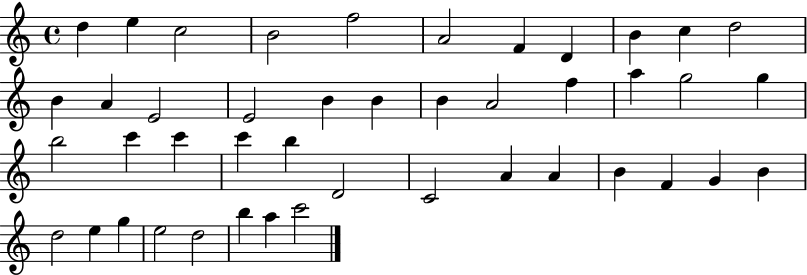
{
  \clef treble
  \time 4/4
  \defaultTimeSignature
  \key c \major
  d''4 e''4 c''2 | b'2 f''2 | a'2 f'4 d'4 | b'4 c''4 d''2 | \break b'4 a'4 e'2 | e'2 b'4 b'4 | b'4 a'2 f''4 | a''4 g''2 g''4 | \break b''2 c'''4 c'''4 | c'''4 b''4 d'2 | c'2 a'4 a'4 | b'4 f'4 g'4 b'4 | \break d''2 e''4 g''4 | e''2 d''2 | b''4 a''4 c'''2 | \bar "|."
}